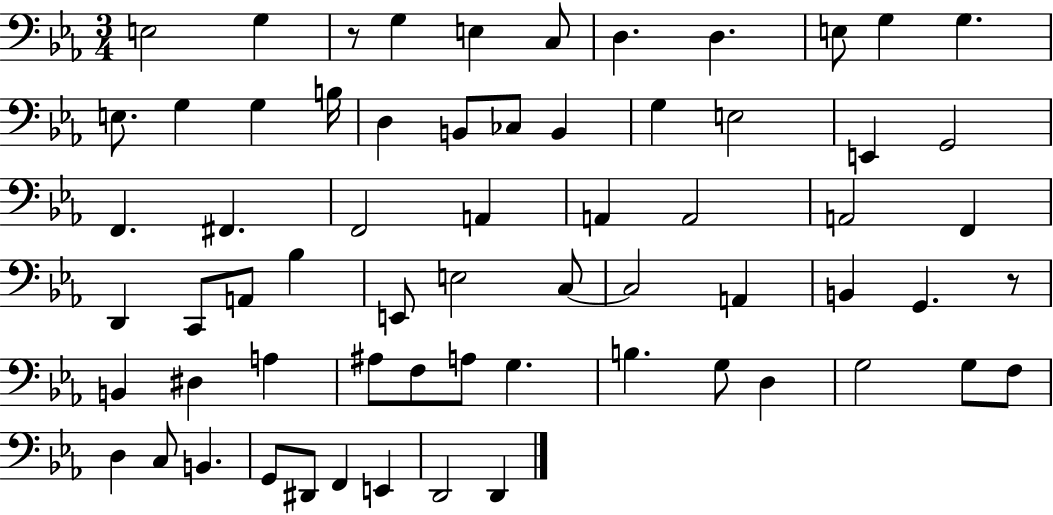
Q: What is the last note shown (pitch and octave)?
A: D2